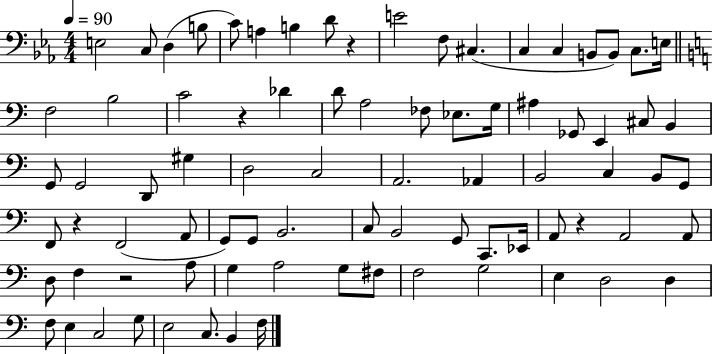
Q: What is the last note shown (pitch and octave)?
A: F3